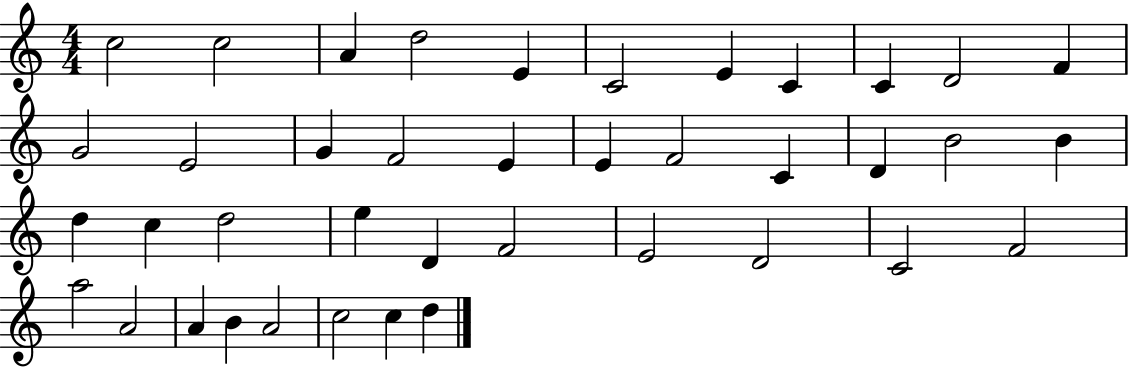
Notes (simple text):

C5/h C5/h A4/q D5/h E4/q C4/h E4/q C4/q C4/q D4/h F4/q G4/h E4/h G4/q F4/h E4/q E4/q F4/h C4/q D4/q B4/h B4/q D5/q C5/q D5/h E5/q D4/q F4/h E4/h D4/h C4/h F4/h A5/h A4/h A4/q B4/q A4/h C5/h C5/q D5/q